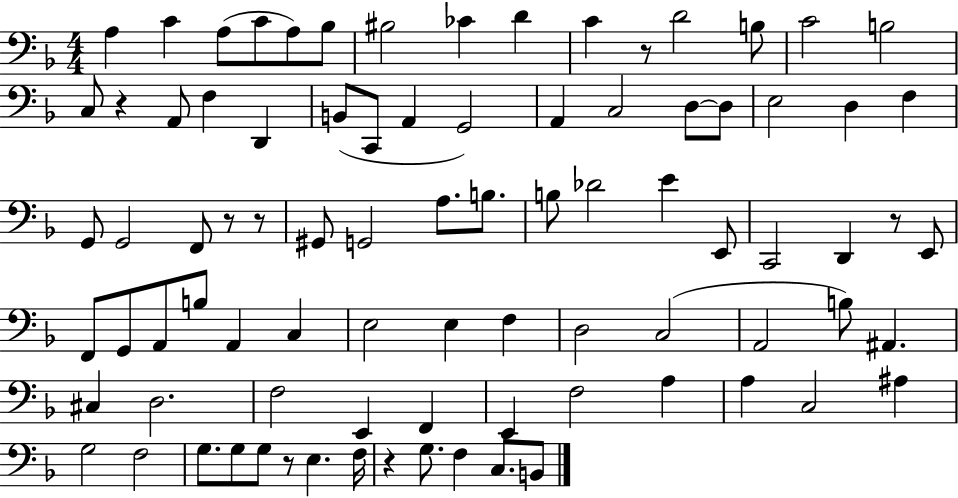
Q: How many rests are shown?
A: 7